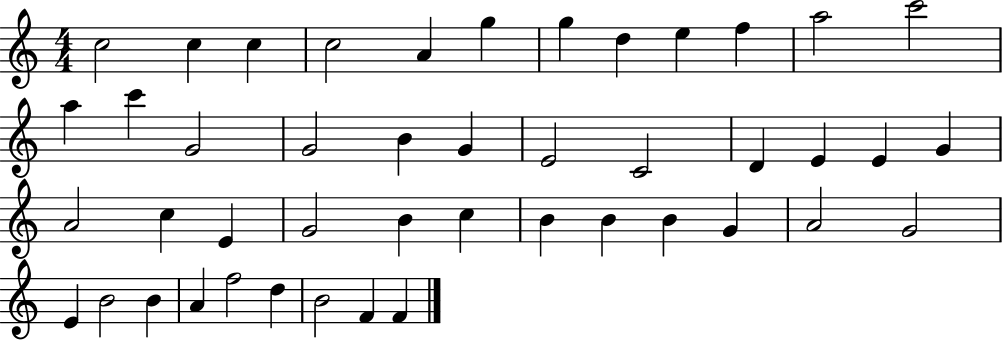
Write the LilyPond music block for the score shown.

{
  \clef treble
  \numericTimeSignature
  \time 4/4
  \key c \major
  c''2 c''4 c''4 | c''2 a'4 g''4 | g''4 d''4 e''4 f''4 | a''2 c'''2 | \break a''4 c'''4 g'2 | g'2 b'4 g'4 | e'2 c'2 | d'4 e'4 e'4 g'4 | \break a'2 c''4 e'4 | g'2 b'4 c''4 | b'4 b'4 b'4 g'4 | a'2 g'2 | \break e'4 b'2 b'4 | a'4 f''2 d''4 | b'2 f'4 f'4 | \bar "|."
}